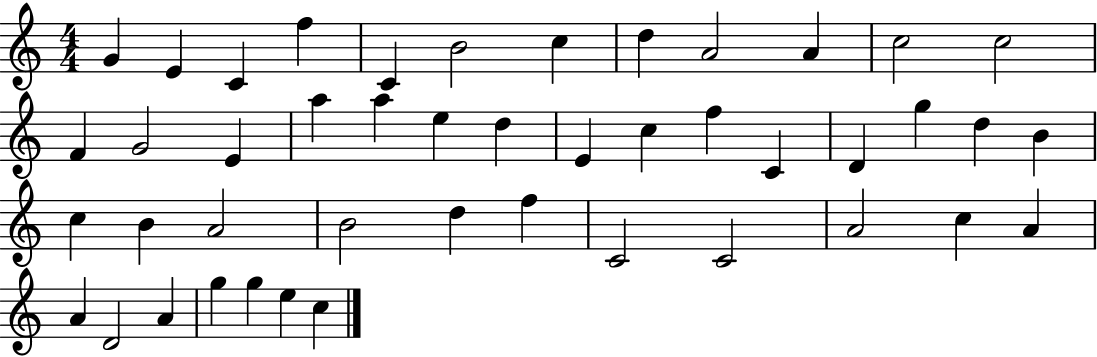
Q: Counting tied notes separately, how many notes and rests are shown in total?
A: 45